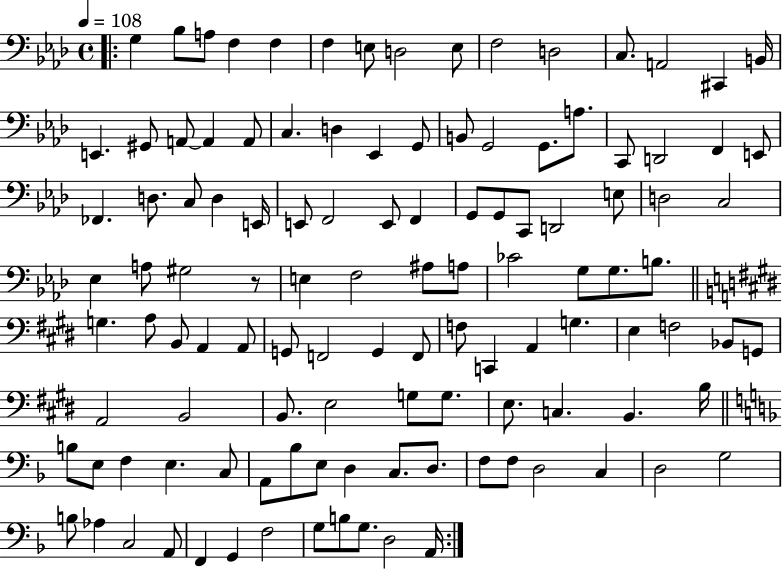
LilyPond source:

{
  \clef bass
  \time 4/4
  \defaultTimeSignature
  \key aes \major
  \tempo 4 = 108
  \repeat volta 2 { \bar ".|:" g4 bes8 a8 f4 f4 | f4 e8 d2 e8 | f2 d2 | c8. a,2 cis,4 b,16 | \break e,4. gis,8 a,8~ a,4 a,8 | c4. d4 ees,4 g,8 | b,8 g,2 g,8. a8. | c,8 d,2 f,4 e,8 | \break fes,4. d8. c8 d4 e,16 | e,8 f,2 e,8 f,4 | g,8 g,8 c,8 d,2 e8 | d2 c2 | \break ees4 a8 gis2 r8 | e4 f2 ais8 a8 | ces'2 g8 g8. b8. | \bar "||" \break \key e \major g4. a8 b,8 a,4 a,8 | g,8 f,2 g,4 f,8 | f8 c,4 a,4 g4. | e4 f2 bes,8 g,8 | \break a,2 b,2 | b,8. e2 g8 g8. | e8. c4. b,4. b16 | \bar "||" \break \key d \minor b8 e8 f4 e4. c8 | a,8 bes8 e8 d4 c8. d8. | f8 f8 d2 c4 | d2 g2 | \break b8 aes4 c2 a,8 | f,4 g,4 f2 | g8 b8 g8. d2 a,16 | }
}